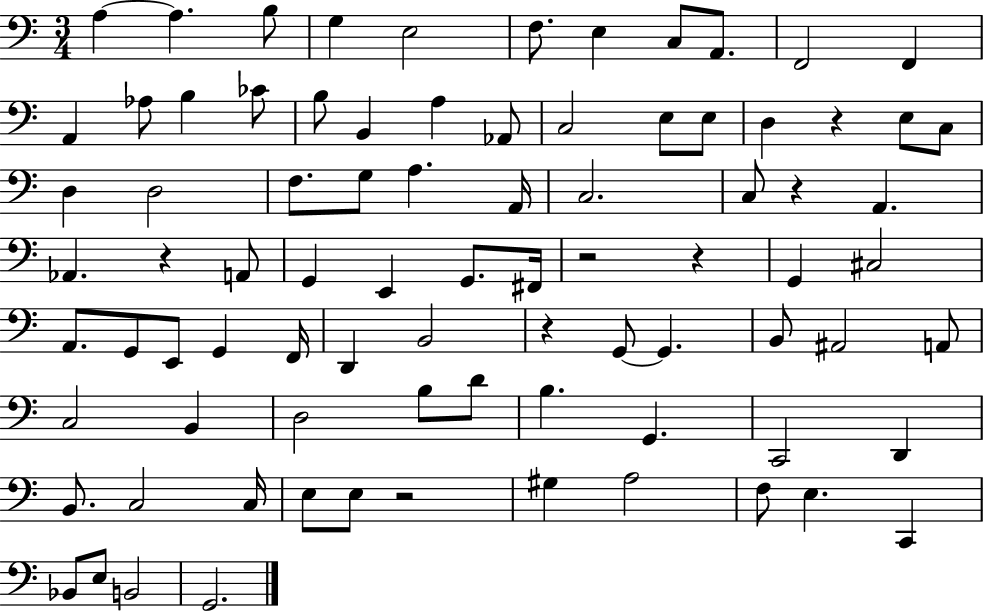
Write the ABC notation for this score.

X:1
T:
M:3/4
L:1/8
K:C clef=bass
A,2- A,3 B, | G,2 E,4 | F,3/2 E,2 C, A,,3/2 | F,,4 F,,2 |
A,,2 _A, B,2 _C | B, B,,2 A,2 _A,, | C,4 E, E, | D,2 z2 E, C, |
D,2 D,4 | F,3/2 G, A,3 A,,/2 | C,6 | C, z2 A,,3 |
_A,,3 z2 =A,, | G,,2 E,,2 G,,3/2 ^F,,/2 | z4 z2 | G,,2 ^C,4 |
A,,3/2 G,, E,, G,,2 F,,/2 | D,,2 B,,4 | z2 G,,- G,,3 | B,, ^A,,4 =A,, |
C,4 B,,2 | D,4 B, D | B,3 G,,3 | C,,4 D,,2 |
B,,3/2 C,4 C,/2 | E, E, z4 | ^G,2 A,4 | F, E,3 C,,2 |
_B,, E, =B,,4 | G,,6 |]